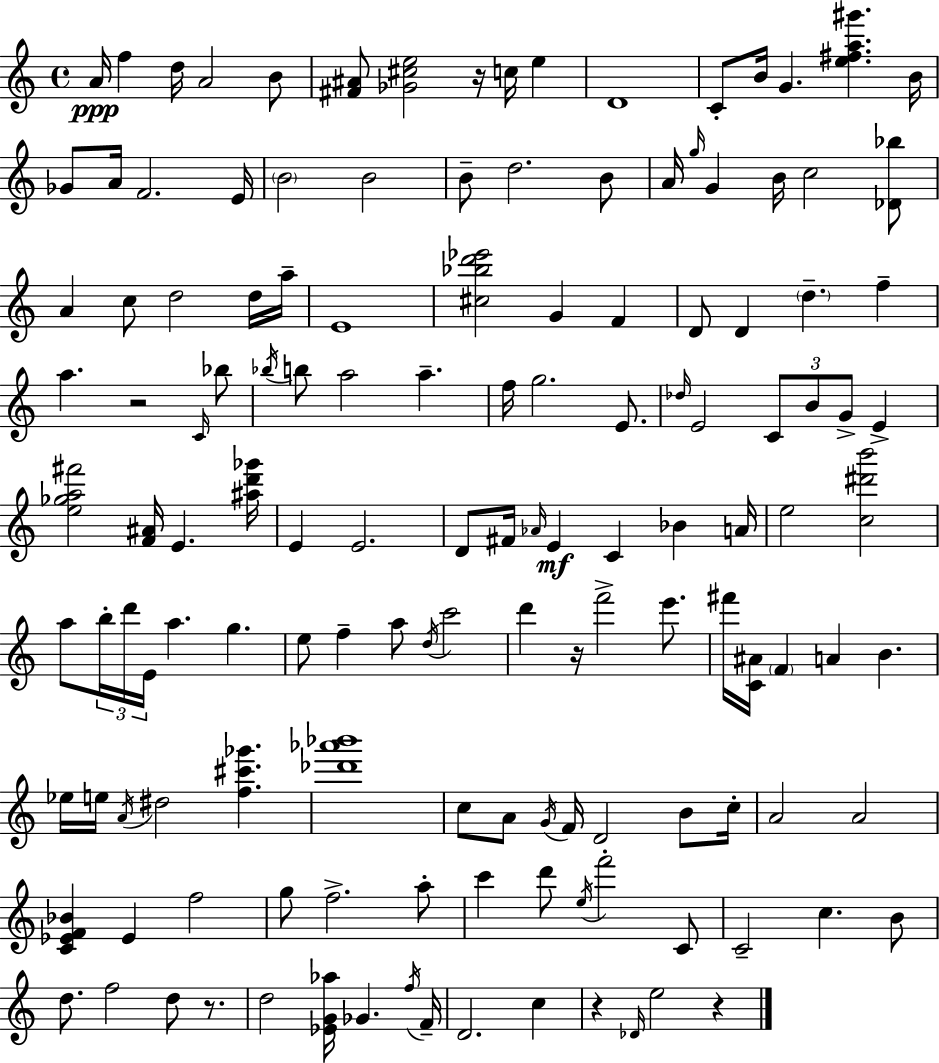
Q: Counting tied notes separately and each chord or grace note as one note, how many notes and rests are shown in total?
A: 140